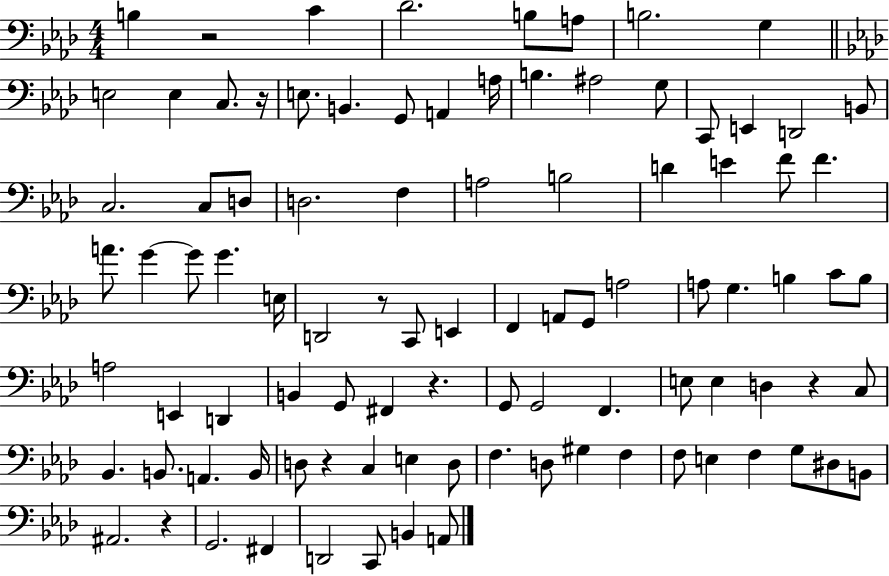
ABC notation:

X:1
T:
M:4/4
L:1/8
K:Ab clef=bass
=B,2 z4 C2 | D6 =B, =A, | =B,6 G,2 ||
K:Fm clef=bass
=E,4 =E,2 C,3/2 z/2 | =E,3/2 =B,,3 G,, =A,,2 =A,/2 | =B,3 ^A,4 G, | C,, =E,,2 =D,,4 =B,, |
C,6 C, =D, | =D,6 F,2 | =A,4 =B,4 | =D2 =E2 F F3 |
=A3/2 G2- G G3 =E,/2 | =D,,4 z C,, =E,,2 | F,,2 =A,, G,, =A,4 | =A, G,3 =B,2 C =B, |
=A,4 =E,,2 =D,,2 | =B,,2 G,, ^F,,2 z3 | G,, G,,4 F,,3 | =E, =E,2 =D,2 z2 C, |
B,,3 =B,,3/2 =A,,3 =B,,/2 | =D, z2 C,2 =E,2 =D, | F,3 =D, ^G,2 F,2 | F, =E,2 F,2 G, ^D, =B,, |
^A,,6 z2 | G,,6 ^F,,2 | =D,,4 C,, =B,,2 =A,, |]